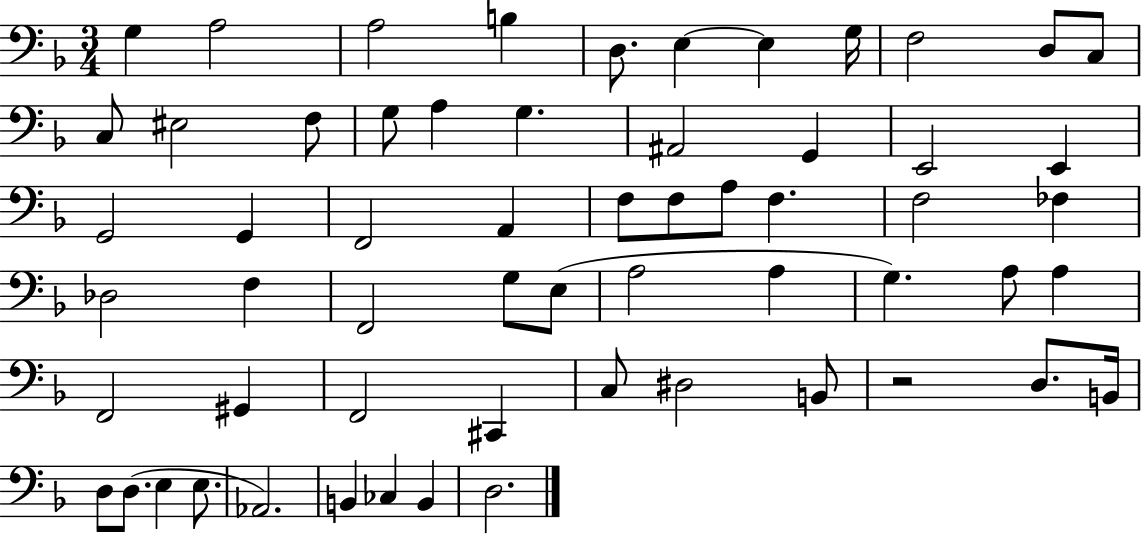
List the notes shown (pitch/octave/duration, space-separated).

G3/q A3/h A3/h B3/q D3/e. E3/q E3/q G3/s F3/h D3/e C3/e C3/e E#3/h F3/e G3/e A3/q G3/q. A#2/h G2/q E2/h E2/q G2/h G2/q F2/h A2/q F3/e F3/e A3/e F3/q. F3/h Fb3/q Db3/h F3/q F2/h G3/e E3/e A3/h A3/q G3/q. A3/e A3/q F2/h G#2/q F2/h C#2/q C3/e D#3/h B2/e R/h D3/e. B2/s D3/e D3/e. E3/q E3/e. Ab2/h. B2/q Cb3/q B2/q D3/h.